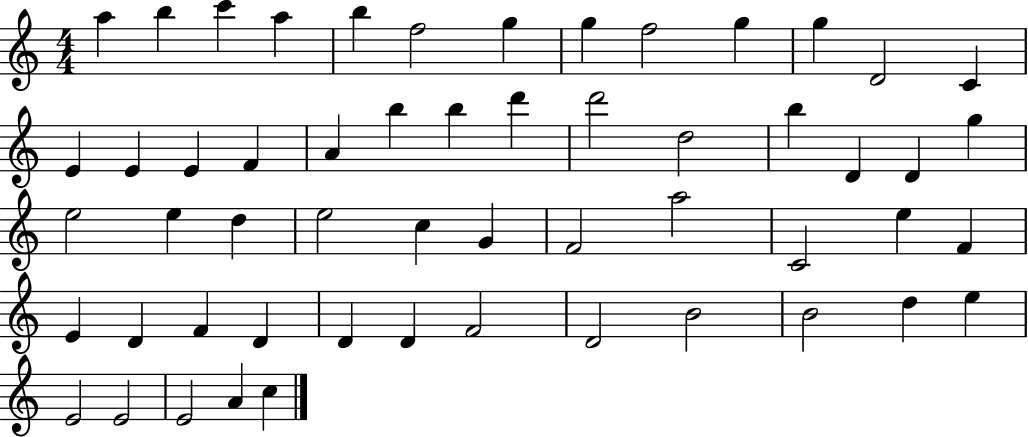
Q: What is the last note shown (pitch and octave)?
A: C5